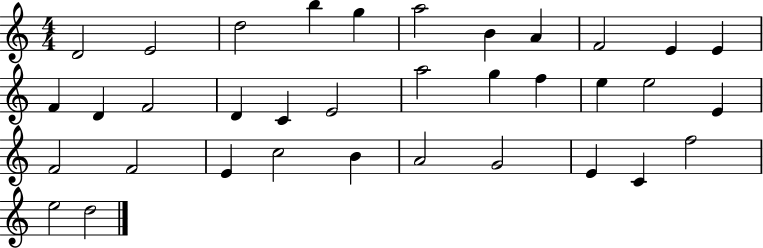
D4/h E4/h D5/h B5/q G5/q A5/h B4/q A4/q F4/h E4/q E4/q F4/q D4/q F4/h D4/q C4/q E4/h A5/h G5/q F5/q E5/q E5/h E4/q F4/h F4/h E4/q C5/h B4/q A4/h G4/h E4/q C4/q F5/h E5/h D5/h